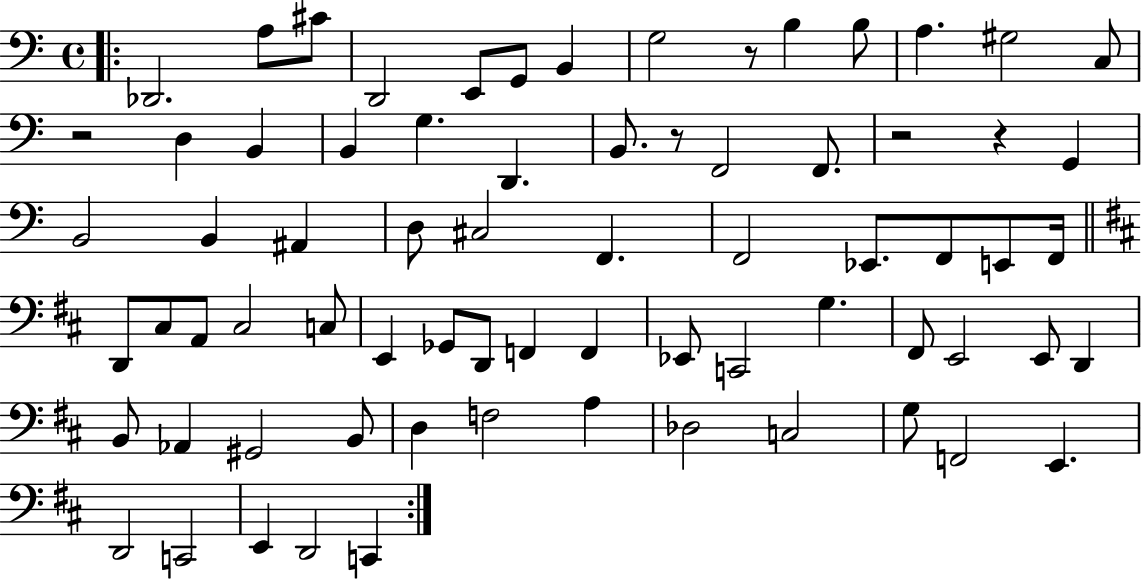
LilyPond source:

{
  \clef bass
  \time 4/4
  \defaultTimeSignature
  \key c \major
  \repeat volta 2 { \bar ".|:" des,2. a8 cis'8 | d,2 e,8 g,8 b,4 | g2 r8 b4 b8 | a4. gis2 c8 | \break r2 d4 b,4 | b,4 g4. d,4. | b,8. r8 f,2 f,8. | r2 r4 g,4 | \break b,2 b,4 ais,4 | d8 cis2 f,4. | f,2 ees,8. f,8 e,8 f,16 | \bar "||" \break \key d \major d,8 cis8 a,8 cis2 c8 | e,4 ges,8 d,8 f,4 f,4 | ees,8 c,2 g4. | fis,8 e,2 e,8 d,4 | \break b,8 aes,4 gis,2 b,8 | d4 f2 a4 | des2 c2 | g8 f,2 e,4. | \break d,2 c,2 | e,4 d,2 c,4 | }
}